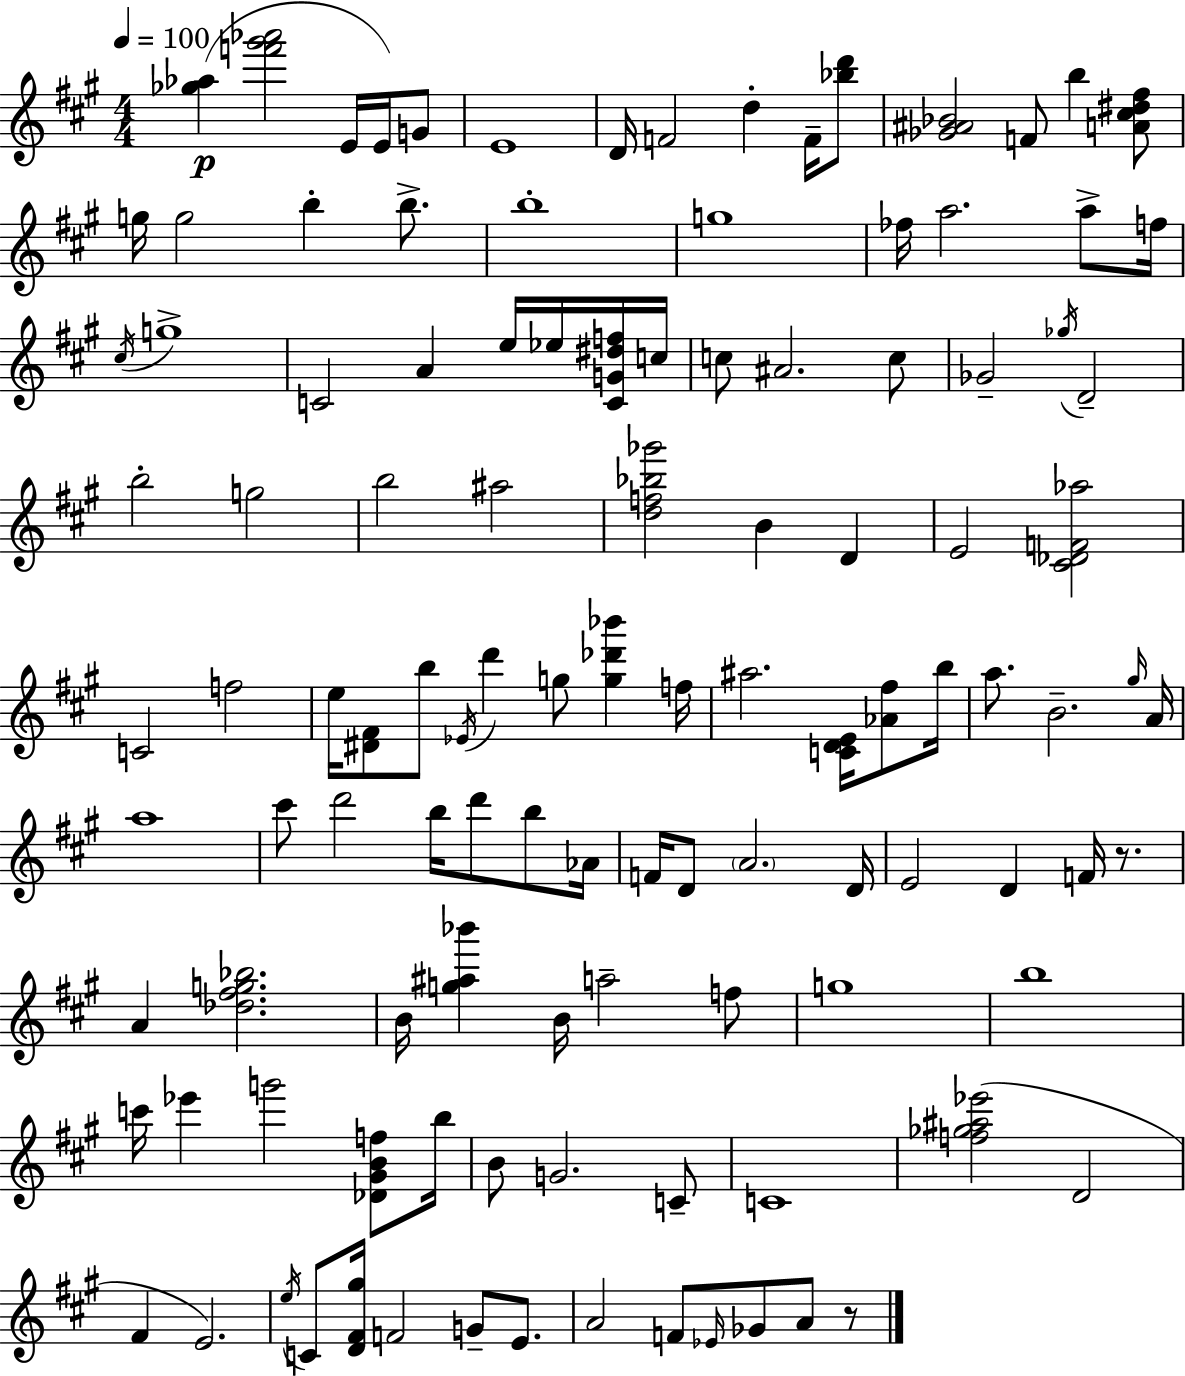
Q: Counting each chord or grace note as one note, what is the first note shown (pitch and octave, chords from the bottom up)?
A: [Gb5,Ab5]